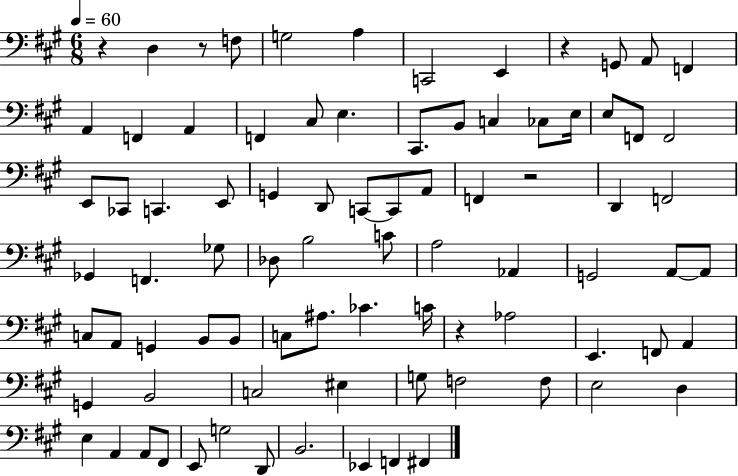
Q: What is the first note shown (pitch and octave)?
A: D3